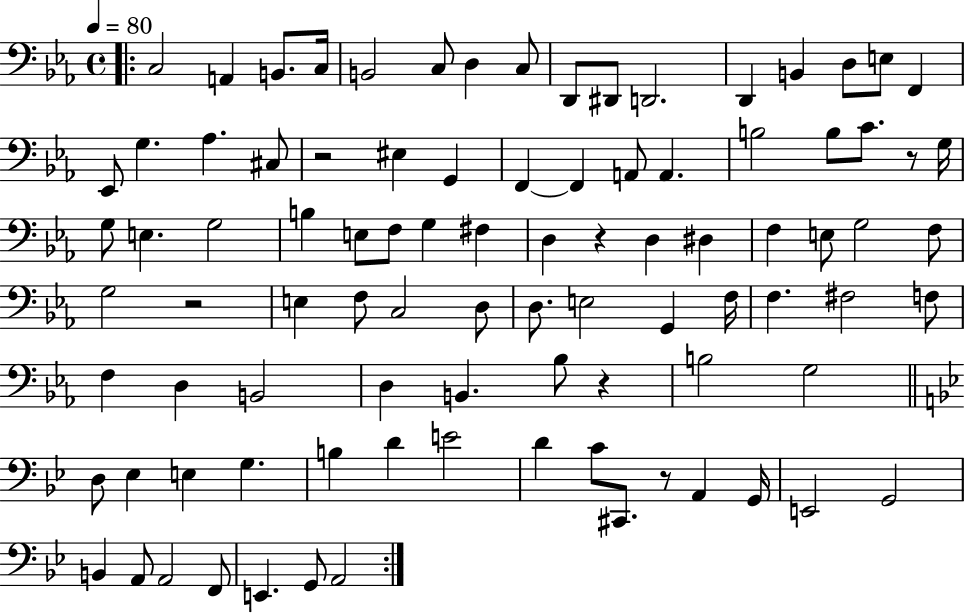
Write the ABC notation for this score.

X:1
T:
M:C
L:1/8
Q:1/4=80
K:Eb clef=bass
|: C,4 =A,,2 =B,,3/2 C,/2 | =B,,4 C, D,2 C, | D,, ^D,, =D,,6 | D,,2 =B,,2 D, =E, F,,2 |
E,, G,3 A,3 ^C, | z4 ^E,2 G,,2 | F,,2- F,,2 =A,, =A,,3 | =B,4 =B, C3/2 z G,/2 |
G, =E,3 G,4 | =B,2 =E, F, G,2 ^F,2 | D,2 z2 D,2 ^D,2 | F,2 =E, G,4 F, |
G,4 z4 | =E,2 F, C,4 D, | D,3/2 =E,4 G,,2 F,/2 | F,3 ^F,4 =F, |
F,2 D,2 =B,,4 | D,2 =B,,3 _B, z2 | =B,4 G,4 ||
K:Gm clef=bass
D, E,2 =E,2 G,3 | =B,2 D2 =E4 | D2 C ^C,,3/2 z A,,2 G,,/2 | =E,,4 G,,4 |
=B,,2 A,, A,,4 F,, | =E,,3 G,, A,,4 :|